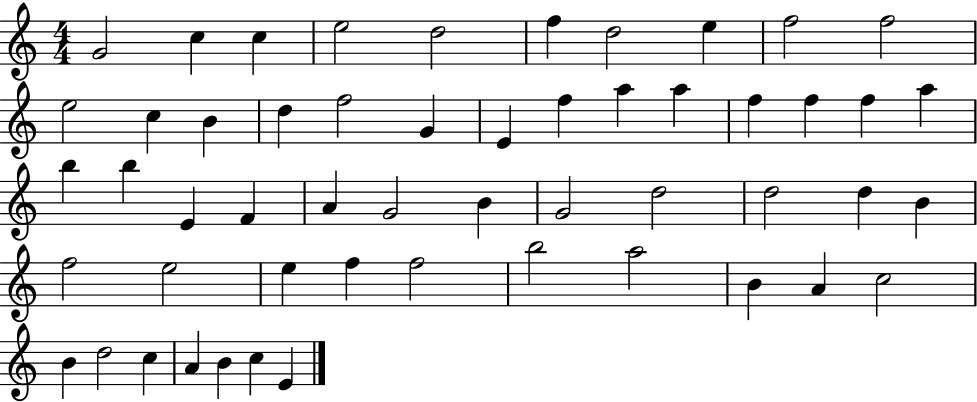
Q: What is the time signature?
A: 4/4